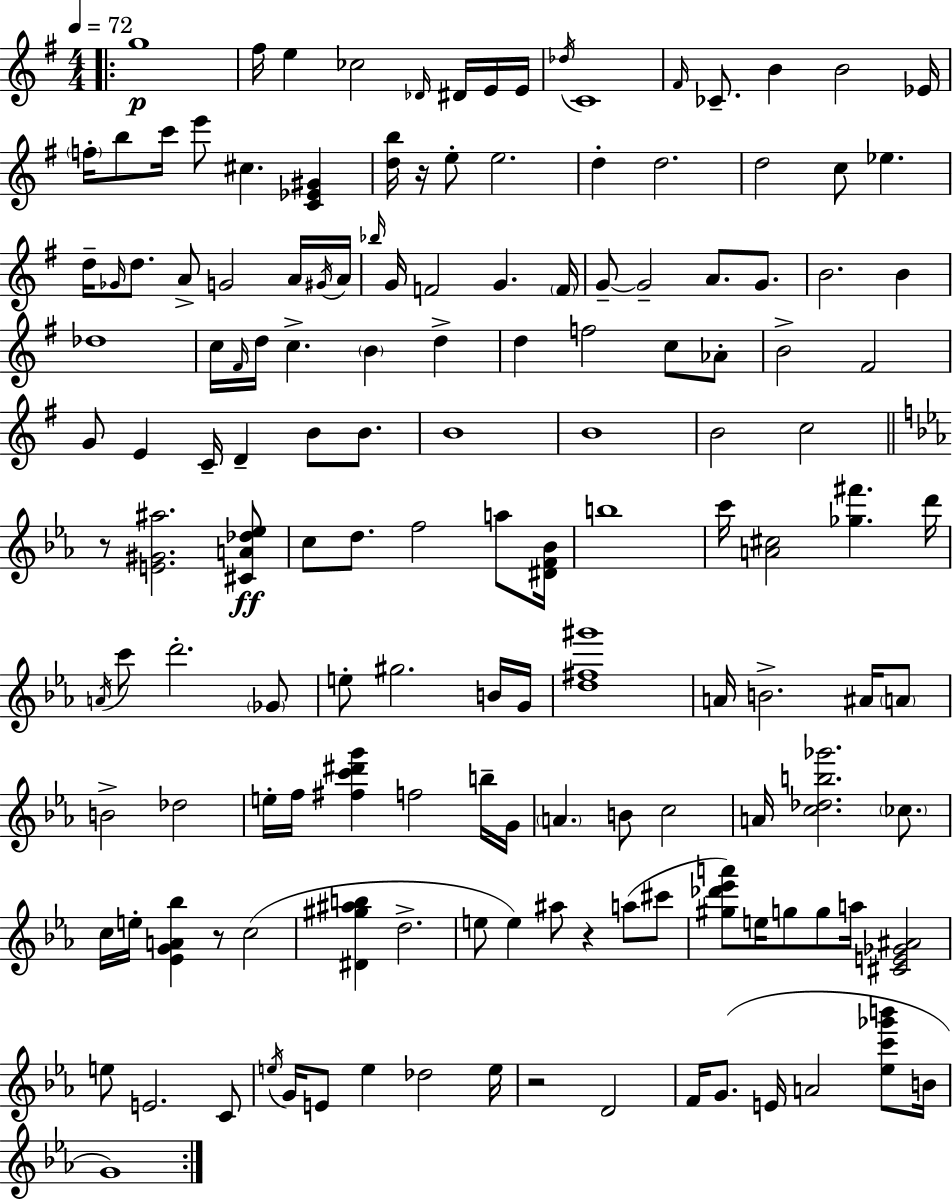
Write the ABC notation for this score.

X:1
T:
M:4/4
L:1/8
Q:1/4=72
K:Em
|: !p!g8 | f/2 e2 _c4 {_D/2} ^D/2 E/2 E/2 | {/_d/2} C8 | {F/2} !tenuto!_C3/2 B2 B4 _E/2 |
.=f/2 b c'/2 e' ^c3 [=C_E^G]2 | [db]/2 z/2 .e e6 | .d2 d6 | d4 c _e3 |
!tenuto!d/2 {_G/2} d3/2 !accent!A =G4 A/2 {/^G/2} A/2 | {_b/2} G/2 =F4 G3 =F/2 | !tenuto!G- !tenuto!G4 A3/2 G3/2 | B6 B2 |
_d8 | c/2 {F/2} d/2 !accent!c3 B2 !accent!d2 | d2 =f4 c ._A | !accent!B4 F4 |
G E2 !tenuto!C/2 !tenuto!D2 B B3/2 | B8 | B8 | B4 c4 ||
K:Cm
z [=E^G^a]6 !ff![^C=A_d_e] | c d3/2 f4 =a [^DFB]/2 | =b8 | c'/2 [=A^c]4 [_g^f']3 d'/2 |
{/=A/2} c' .d'6 _G | .=e ^g6 =B/2 =G/2 | [d^f^g']8 | =A/2 !accent!=B6 ^A/2 =A |
!accent!=B4 _d4 | .=e/2 f/2 [^fc'^d'g']2 =f4 !tenuto!=b/2 G/2 | =A3 =B c4 | =A/2 [c_d=b_g']6 _c3/2 |
c/2 .=e/2 [_EG=Ab]2 z (c4 | [^D^g^a=b]2 !accent!=d6 | =e =e2) ^a z2 (=a ^c' | [^g_d'e'=a']) =e/2 =g =g =a/2 [^C=E_G^A]4 |
=e =E6 C | {/=e/2} G/2 =E =e2 _d4 =e/2 | z4 D4 | F/2 (G3/2 =E/2 =A4 [_ec'_g'=b'] =B/2 |
G8) :|